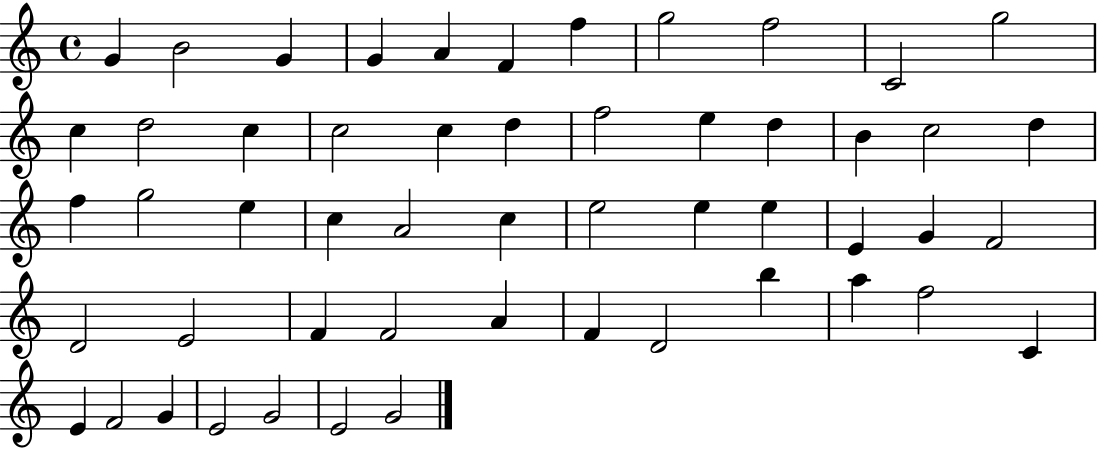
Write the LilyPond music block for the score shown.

{
  \clef treble
  \time 4/4
  \defaultTimeSignature
  \key c \major
  g'4 b'2 g'4 | g'4 a'4 f'4 f''4 | g''2 f''2 | c'2 g''2 | \break c''4 d''2 c''4 | c''2 c''4 d''4 | f''2 e''4 d''4 | b'4 c''2 d''4 | \break f''4 g''2 e''4 | c''4 a'2 c''4 | e''2 e''4 e''4 | e'4 g'4 f'2 | \break d'2 e'2 | f'4 f'2 a'4 | f'4 d'2 b''4 | a''4 f''2 c'4 | \break e'4 f'2 g'4 | e'2 g'2 | e'2 g'2 | \bar "|."
}